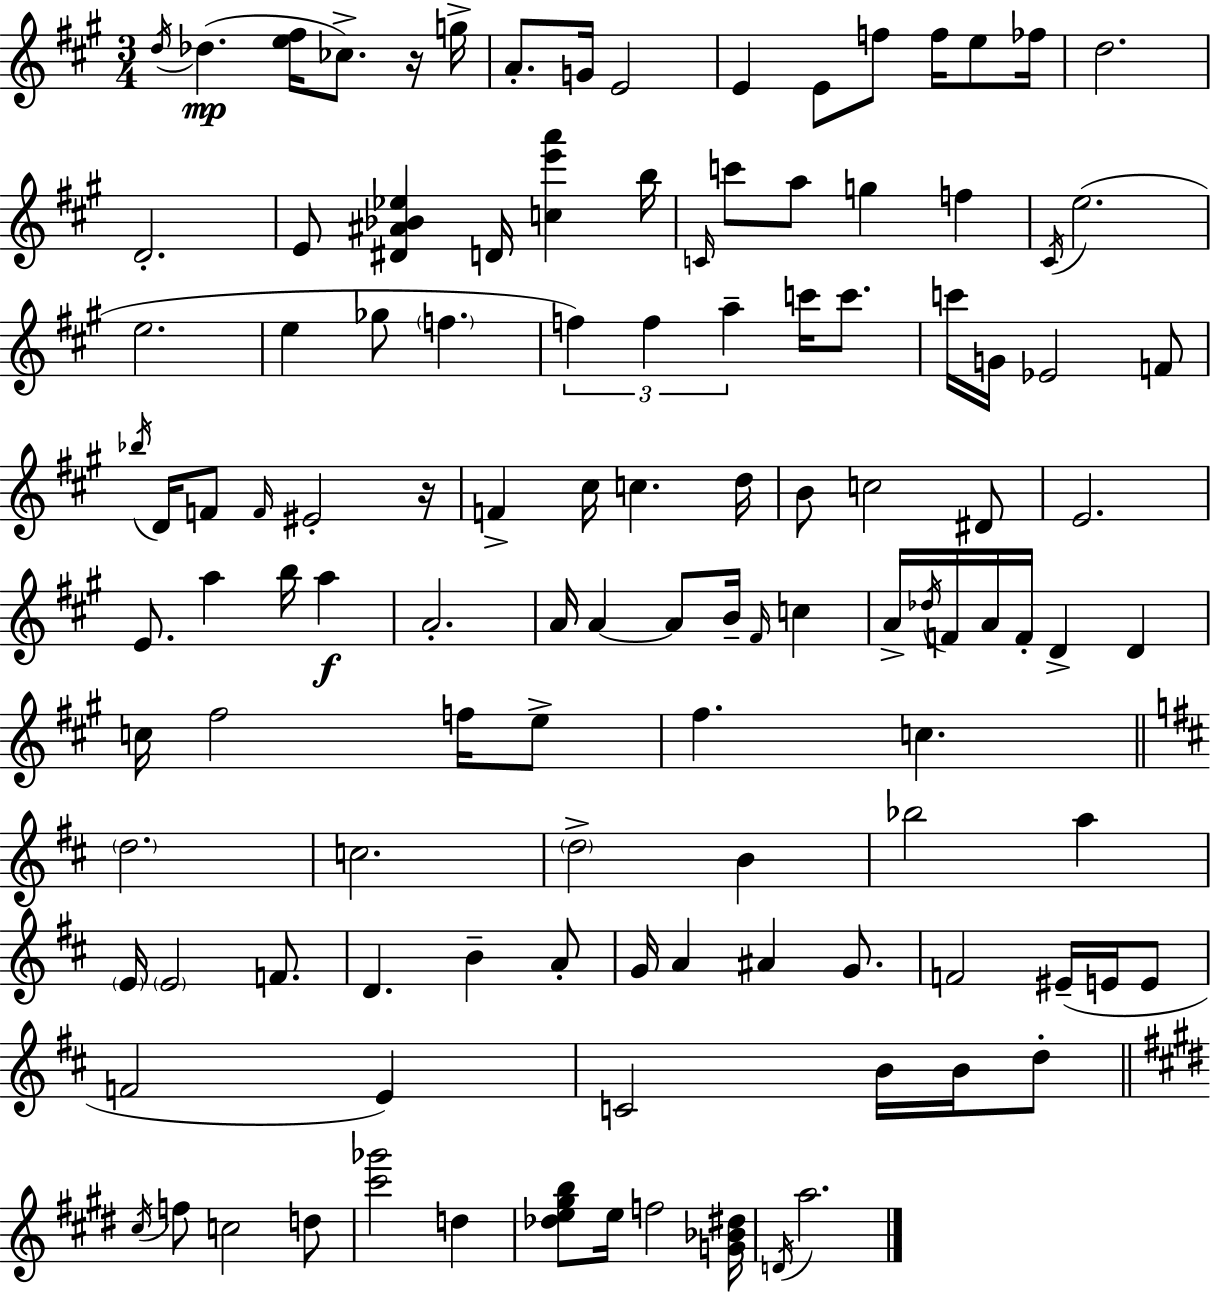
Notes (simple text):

{D5/s} Db5/q. [E5,F#5]/s Cb5/e. R/s G5/s A4/e. G4/s E4/h E4/q E4/e F5/e F5/s E5/e Fb5/s D5/h. D4/h. E4/e [D#4,A#4,Bb4,Eb5]/q D4/s [C5,E6,A6]/q B5/s {C4/s} C6/e A5/e G5/q F5/q {C#4/s} E5/h. E5/h. E5/q Gb5/e F5/q. 3(F5/q F5/q A5/q) C6/s C6/e. C6/s G4/s Eb4/h F4/e {Bb5/s} D4/s F4/e {F4/s} E#4/h R/s F4/q C#5/s C5/q. D5/s B4/e C5/h D#4/e E4/h. E4/e. A5/q B5/s A5/q A4/h. A4/s A4/q A4/e B4/s {F#4/s} C5/q A4/s {Db5/s} F4/s A4/s F4/s D4/q D4/q C5/s F#5/h F5/s E5/e F#5/q. C5/q. D5/h. C5/h. D5/h B4/q Bb5/h A5/q E4/s E4/h F4/e. D4/q. B4/q A4/e G4/s A4/q A#4/q G4/e. F4/h E#4/s E4/s E4/e F4/h E4/q C4/h B4/s B4/s D5/e {C#5/s} F5/e C5/h D5/e [C#6,Gb6]/h D5/q [Db5,E5,G#5,B5]/e E5/s F5/h [G4,Bb4,D#5]/s {D4/s} A5/h.